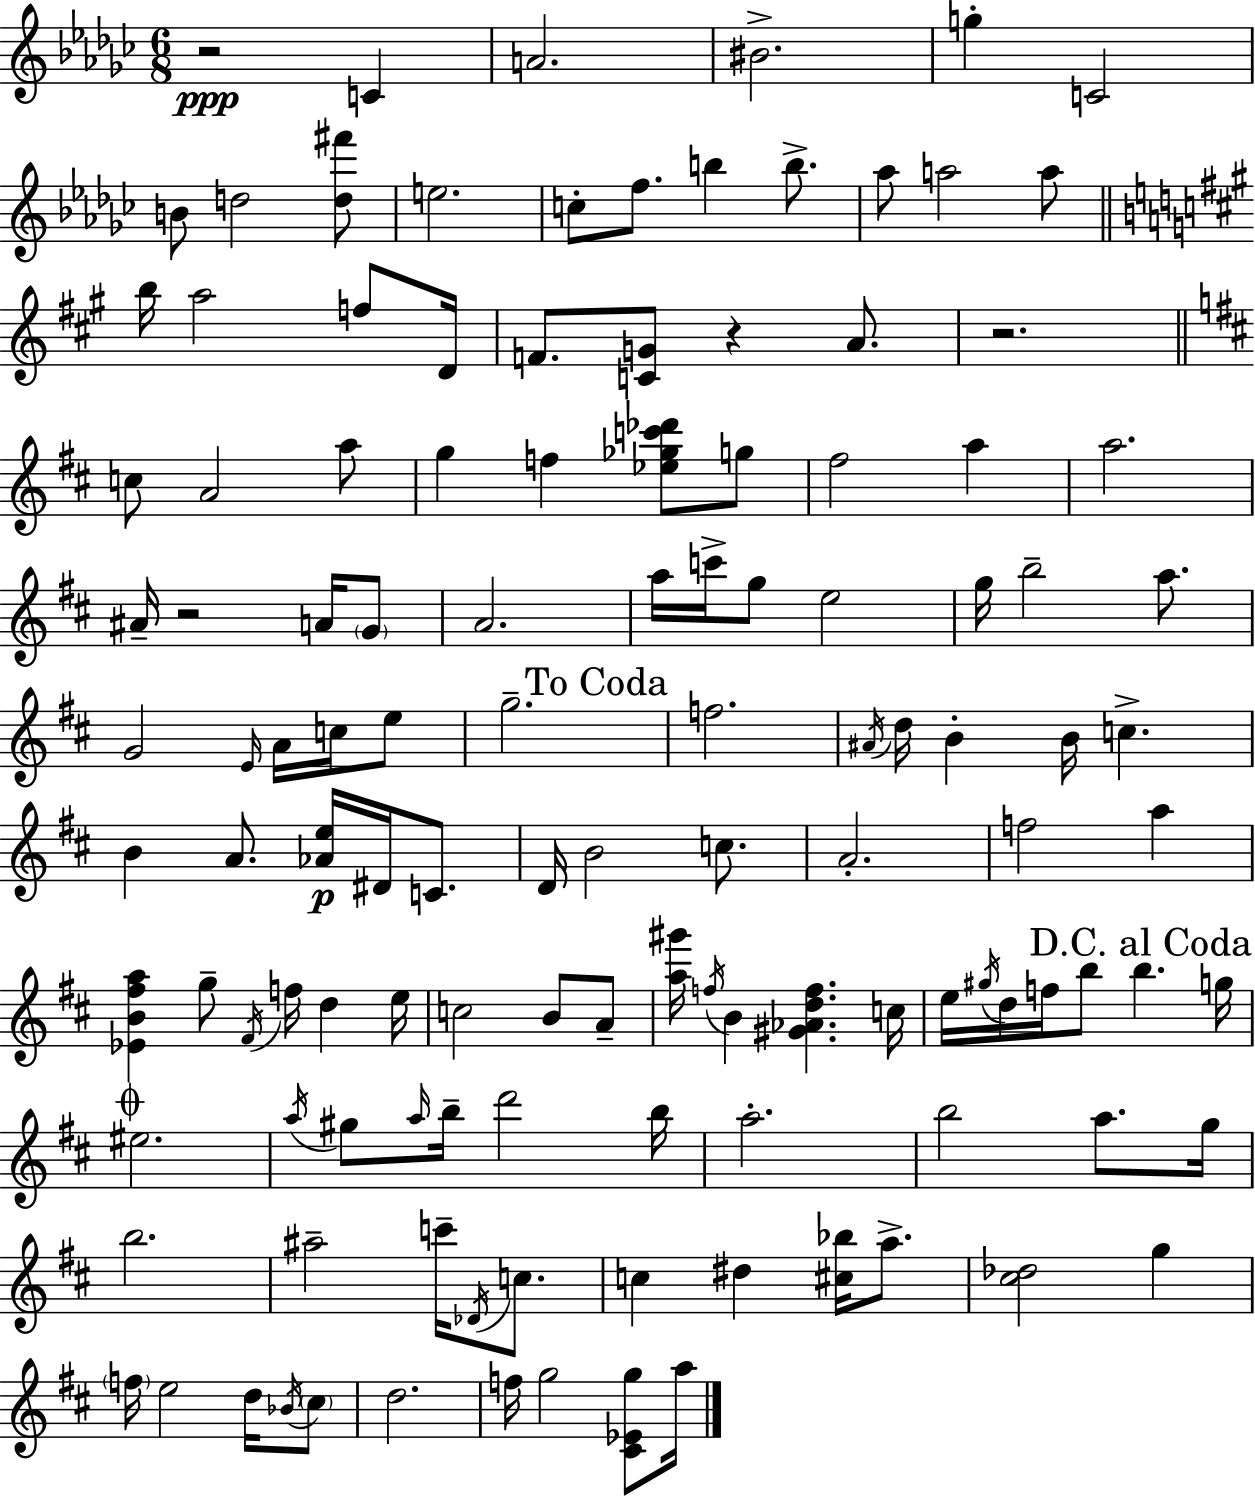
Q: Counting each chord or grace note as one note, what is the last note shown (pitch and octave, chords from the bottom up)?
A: A5